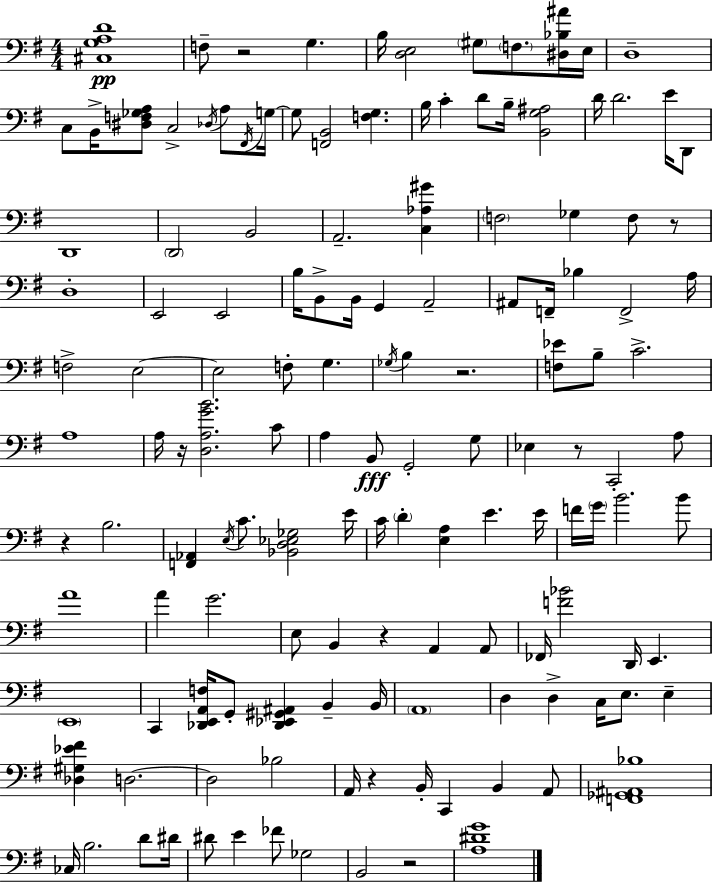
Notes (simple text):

[C#3,G3,A3,D4]/w F3/e R/h G3/q. B3/s [D3,E3]/h G#3/e F3/e. [D#3,Bb3,A#4]/s E3/s D3/w C3/e B2/s [D#3,F3,Gb3,A3]/e C3/h {Db3/s} A3/e {F#2/s} G3/s G3/e [F2,B2]/h [F3,G3]/q. B3/s C4/q D4/e B3/s [B2,G3,A#3]/h D4/s D4/h. E4/s D2/e D2/w D2/h B2/h A2/h. [C3,Ab3,G#4]/q F3/h Gb3/q F3/e R/e D3/w E2/h E2/h B3/s B2/e B2/s G2/q A2/h A#2/e F2/s Bb3/q F2/h A3/s F3/h E3/h E3/h F3/e G3/q. {Gb3/s} B3/q R/h. [F3,Eb4]/e B3/e C4/h. A3/w A3/s R/s [D3,A3,G4,B4]/h. C4/e A3/q B2/e G2/h G3/e Eb3/q R/e C2/h A3/e R/q B3/h. [F2,Ab2]/q {E3/s} C4/e. [Bb2,D3,Eb3,Gb3]/h E4/s C4/s D4/q [E3,A3]/q E4/q. E4/s F4/s G4/s B4/h. B4/e A4/w A4/q G4/h. E3/e B2/q R/q A2/q A2/e Fb2/s [F4,Bb4]/h D2/s E2/q. E2/w C2/q [Db2,E2,A2,F3]/s G2/e [Db2,Eb2,G#2,A#2]/q B2/q B2/s A2/w D3/q D3/q C3/s E3/e. E3/q [Db3,G#3,Eb4,F#4]/q D3/h. D3/h Bb3/h A2/s R/q B2/s C2/q B2/q A2/e [F2,Gb2,A#2,Bb3]/w Cb3/s B3/h. D4/e D#4/s D#4/e E4/q Fb4/e Gb3/h B2/h R/h [A3,D#4,G4]/w